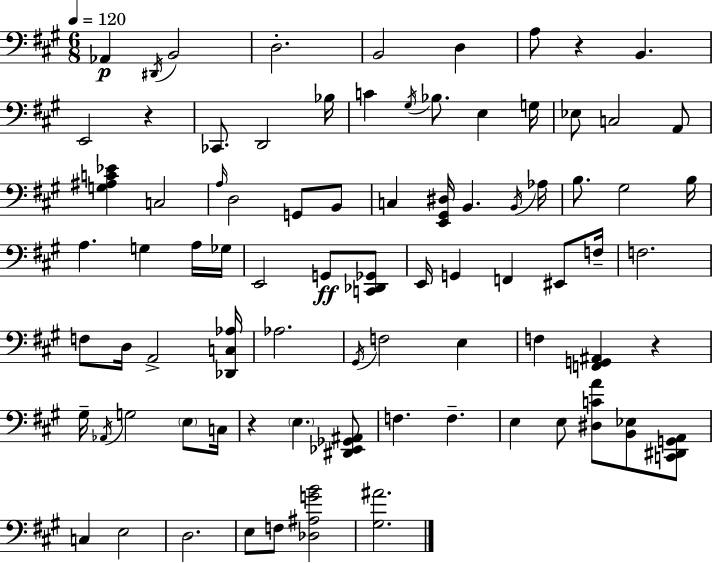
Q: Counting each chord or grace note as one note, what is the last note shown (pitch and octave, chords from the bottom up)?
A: [G#3,A#4]